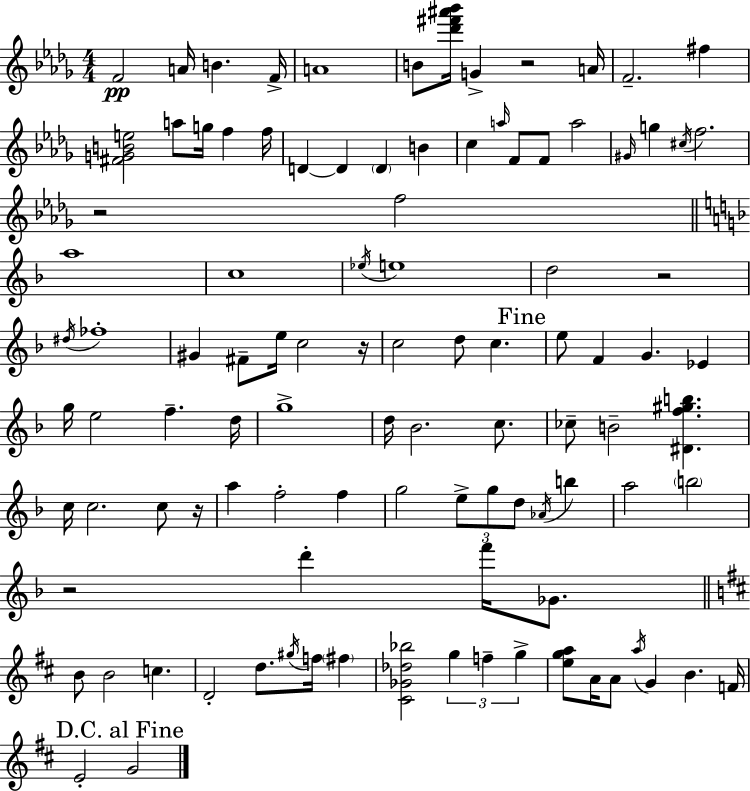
F4/h A4/s B4/q. F4/s A4/w B4/e [Db6,F#6,A#6,Bb6]/s G4/q R/h A4/s F4/h. F#5/q [F#4,G4,B4,E5]/h A5/e G5/s F5/q F5/s D4/q D4/q D4/q B4/q C5/q {A5/s} F4/e F4/e A5/h {G#4/s} G5/q {C#5/s} F5/h. R/h F5/h A5/w C5/w {Eb5/s} E5/w D5/h R/h {D#5/s} Fb5/w G#4/q F#4/e E5/s C5/h R/s C5/h D5/e C5/q. E5/e F4/q G4/q. Eb4/q G5/s E5/h F5/q. D5/s G5/w D5/s Bb4/h. C5/e. Cb5/e B4/h [D#4,F5,G#5,B5]/q. C5/s C5/h. C5/e R/s A5/q F5/h F5/q G5/h 3(E5/e G5/e D5/e) {Ab4/s} B5/q A5/h B5/h R/h D6/q F6/s Gb4/e. B4/e B4/h C5/q. D4/h D5/e. {G#5/s} F5/s F#5/q [C#4,Gb4,Db5,Bb5]/h 3(G5/q F5/q G5/q) [E5,G5,A5]/e A4/s A4/e {A5/s} G4/q B4/q. F4/s E4/h G4/h